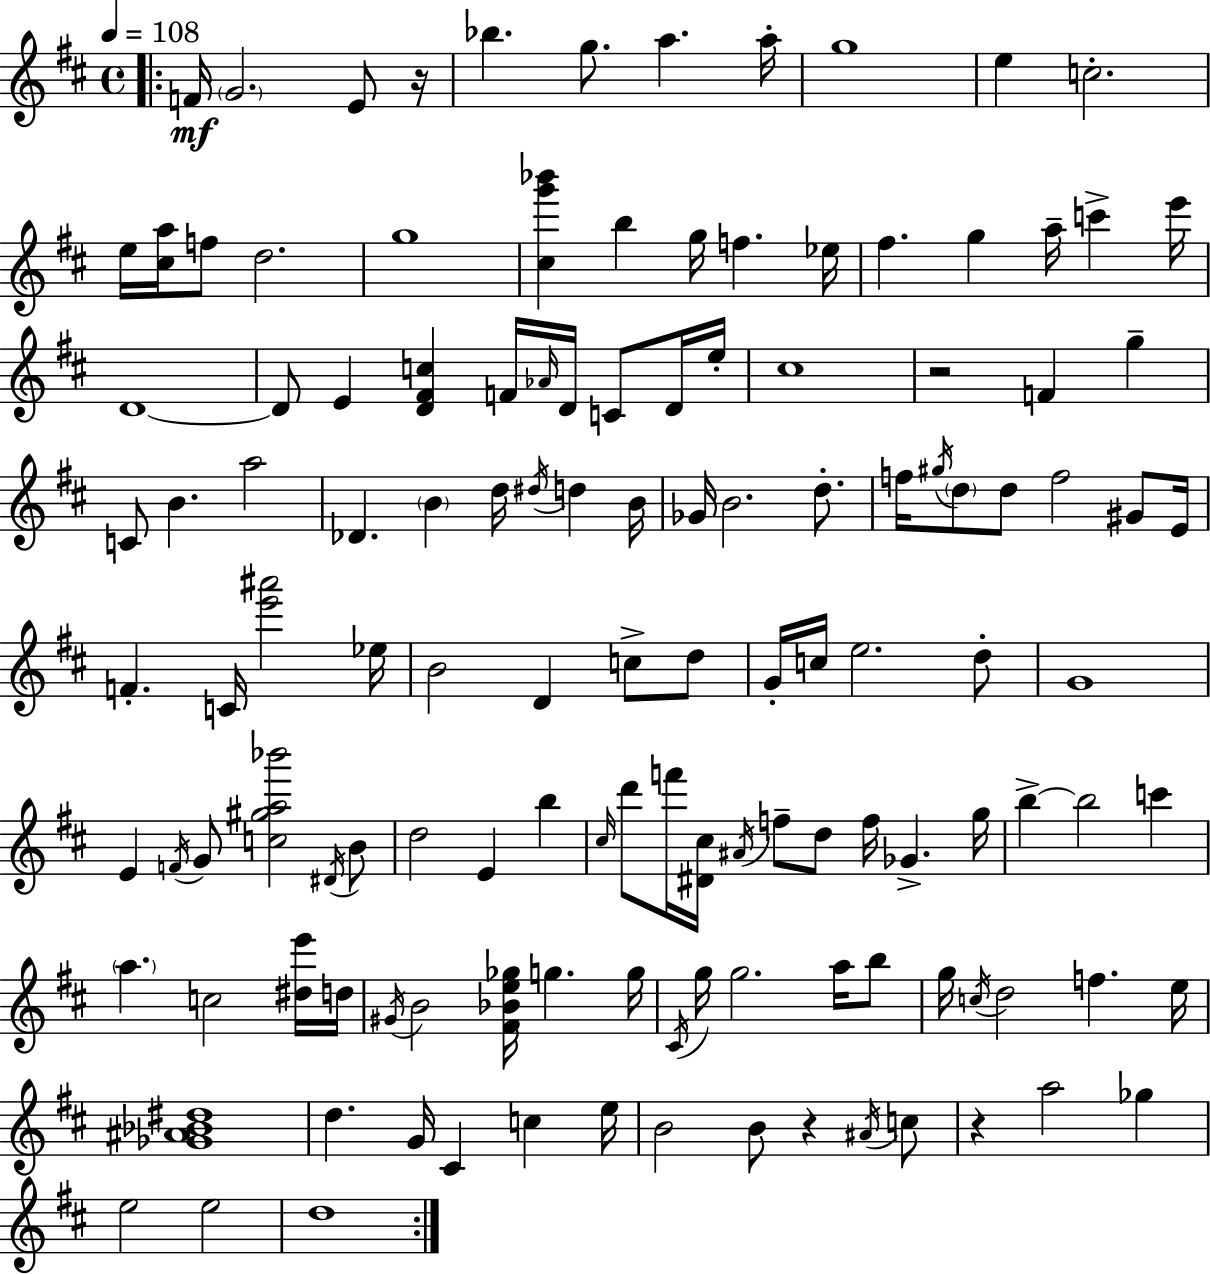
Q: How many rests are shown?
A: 4